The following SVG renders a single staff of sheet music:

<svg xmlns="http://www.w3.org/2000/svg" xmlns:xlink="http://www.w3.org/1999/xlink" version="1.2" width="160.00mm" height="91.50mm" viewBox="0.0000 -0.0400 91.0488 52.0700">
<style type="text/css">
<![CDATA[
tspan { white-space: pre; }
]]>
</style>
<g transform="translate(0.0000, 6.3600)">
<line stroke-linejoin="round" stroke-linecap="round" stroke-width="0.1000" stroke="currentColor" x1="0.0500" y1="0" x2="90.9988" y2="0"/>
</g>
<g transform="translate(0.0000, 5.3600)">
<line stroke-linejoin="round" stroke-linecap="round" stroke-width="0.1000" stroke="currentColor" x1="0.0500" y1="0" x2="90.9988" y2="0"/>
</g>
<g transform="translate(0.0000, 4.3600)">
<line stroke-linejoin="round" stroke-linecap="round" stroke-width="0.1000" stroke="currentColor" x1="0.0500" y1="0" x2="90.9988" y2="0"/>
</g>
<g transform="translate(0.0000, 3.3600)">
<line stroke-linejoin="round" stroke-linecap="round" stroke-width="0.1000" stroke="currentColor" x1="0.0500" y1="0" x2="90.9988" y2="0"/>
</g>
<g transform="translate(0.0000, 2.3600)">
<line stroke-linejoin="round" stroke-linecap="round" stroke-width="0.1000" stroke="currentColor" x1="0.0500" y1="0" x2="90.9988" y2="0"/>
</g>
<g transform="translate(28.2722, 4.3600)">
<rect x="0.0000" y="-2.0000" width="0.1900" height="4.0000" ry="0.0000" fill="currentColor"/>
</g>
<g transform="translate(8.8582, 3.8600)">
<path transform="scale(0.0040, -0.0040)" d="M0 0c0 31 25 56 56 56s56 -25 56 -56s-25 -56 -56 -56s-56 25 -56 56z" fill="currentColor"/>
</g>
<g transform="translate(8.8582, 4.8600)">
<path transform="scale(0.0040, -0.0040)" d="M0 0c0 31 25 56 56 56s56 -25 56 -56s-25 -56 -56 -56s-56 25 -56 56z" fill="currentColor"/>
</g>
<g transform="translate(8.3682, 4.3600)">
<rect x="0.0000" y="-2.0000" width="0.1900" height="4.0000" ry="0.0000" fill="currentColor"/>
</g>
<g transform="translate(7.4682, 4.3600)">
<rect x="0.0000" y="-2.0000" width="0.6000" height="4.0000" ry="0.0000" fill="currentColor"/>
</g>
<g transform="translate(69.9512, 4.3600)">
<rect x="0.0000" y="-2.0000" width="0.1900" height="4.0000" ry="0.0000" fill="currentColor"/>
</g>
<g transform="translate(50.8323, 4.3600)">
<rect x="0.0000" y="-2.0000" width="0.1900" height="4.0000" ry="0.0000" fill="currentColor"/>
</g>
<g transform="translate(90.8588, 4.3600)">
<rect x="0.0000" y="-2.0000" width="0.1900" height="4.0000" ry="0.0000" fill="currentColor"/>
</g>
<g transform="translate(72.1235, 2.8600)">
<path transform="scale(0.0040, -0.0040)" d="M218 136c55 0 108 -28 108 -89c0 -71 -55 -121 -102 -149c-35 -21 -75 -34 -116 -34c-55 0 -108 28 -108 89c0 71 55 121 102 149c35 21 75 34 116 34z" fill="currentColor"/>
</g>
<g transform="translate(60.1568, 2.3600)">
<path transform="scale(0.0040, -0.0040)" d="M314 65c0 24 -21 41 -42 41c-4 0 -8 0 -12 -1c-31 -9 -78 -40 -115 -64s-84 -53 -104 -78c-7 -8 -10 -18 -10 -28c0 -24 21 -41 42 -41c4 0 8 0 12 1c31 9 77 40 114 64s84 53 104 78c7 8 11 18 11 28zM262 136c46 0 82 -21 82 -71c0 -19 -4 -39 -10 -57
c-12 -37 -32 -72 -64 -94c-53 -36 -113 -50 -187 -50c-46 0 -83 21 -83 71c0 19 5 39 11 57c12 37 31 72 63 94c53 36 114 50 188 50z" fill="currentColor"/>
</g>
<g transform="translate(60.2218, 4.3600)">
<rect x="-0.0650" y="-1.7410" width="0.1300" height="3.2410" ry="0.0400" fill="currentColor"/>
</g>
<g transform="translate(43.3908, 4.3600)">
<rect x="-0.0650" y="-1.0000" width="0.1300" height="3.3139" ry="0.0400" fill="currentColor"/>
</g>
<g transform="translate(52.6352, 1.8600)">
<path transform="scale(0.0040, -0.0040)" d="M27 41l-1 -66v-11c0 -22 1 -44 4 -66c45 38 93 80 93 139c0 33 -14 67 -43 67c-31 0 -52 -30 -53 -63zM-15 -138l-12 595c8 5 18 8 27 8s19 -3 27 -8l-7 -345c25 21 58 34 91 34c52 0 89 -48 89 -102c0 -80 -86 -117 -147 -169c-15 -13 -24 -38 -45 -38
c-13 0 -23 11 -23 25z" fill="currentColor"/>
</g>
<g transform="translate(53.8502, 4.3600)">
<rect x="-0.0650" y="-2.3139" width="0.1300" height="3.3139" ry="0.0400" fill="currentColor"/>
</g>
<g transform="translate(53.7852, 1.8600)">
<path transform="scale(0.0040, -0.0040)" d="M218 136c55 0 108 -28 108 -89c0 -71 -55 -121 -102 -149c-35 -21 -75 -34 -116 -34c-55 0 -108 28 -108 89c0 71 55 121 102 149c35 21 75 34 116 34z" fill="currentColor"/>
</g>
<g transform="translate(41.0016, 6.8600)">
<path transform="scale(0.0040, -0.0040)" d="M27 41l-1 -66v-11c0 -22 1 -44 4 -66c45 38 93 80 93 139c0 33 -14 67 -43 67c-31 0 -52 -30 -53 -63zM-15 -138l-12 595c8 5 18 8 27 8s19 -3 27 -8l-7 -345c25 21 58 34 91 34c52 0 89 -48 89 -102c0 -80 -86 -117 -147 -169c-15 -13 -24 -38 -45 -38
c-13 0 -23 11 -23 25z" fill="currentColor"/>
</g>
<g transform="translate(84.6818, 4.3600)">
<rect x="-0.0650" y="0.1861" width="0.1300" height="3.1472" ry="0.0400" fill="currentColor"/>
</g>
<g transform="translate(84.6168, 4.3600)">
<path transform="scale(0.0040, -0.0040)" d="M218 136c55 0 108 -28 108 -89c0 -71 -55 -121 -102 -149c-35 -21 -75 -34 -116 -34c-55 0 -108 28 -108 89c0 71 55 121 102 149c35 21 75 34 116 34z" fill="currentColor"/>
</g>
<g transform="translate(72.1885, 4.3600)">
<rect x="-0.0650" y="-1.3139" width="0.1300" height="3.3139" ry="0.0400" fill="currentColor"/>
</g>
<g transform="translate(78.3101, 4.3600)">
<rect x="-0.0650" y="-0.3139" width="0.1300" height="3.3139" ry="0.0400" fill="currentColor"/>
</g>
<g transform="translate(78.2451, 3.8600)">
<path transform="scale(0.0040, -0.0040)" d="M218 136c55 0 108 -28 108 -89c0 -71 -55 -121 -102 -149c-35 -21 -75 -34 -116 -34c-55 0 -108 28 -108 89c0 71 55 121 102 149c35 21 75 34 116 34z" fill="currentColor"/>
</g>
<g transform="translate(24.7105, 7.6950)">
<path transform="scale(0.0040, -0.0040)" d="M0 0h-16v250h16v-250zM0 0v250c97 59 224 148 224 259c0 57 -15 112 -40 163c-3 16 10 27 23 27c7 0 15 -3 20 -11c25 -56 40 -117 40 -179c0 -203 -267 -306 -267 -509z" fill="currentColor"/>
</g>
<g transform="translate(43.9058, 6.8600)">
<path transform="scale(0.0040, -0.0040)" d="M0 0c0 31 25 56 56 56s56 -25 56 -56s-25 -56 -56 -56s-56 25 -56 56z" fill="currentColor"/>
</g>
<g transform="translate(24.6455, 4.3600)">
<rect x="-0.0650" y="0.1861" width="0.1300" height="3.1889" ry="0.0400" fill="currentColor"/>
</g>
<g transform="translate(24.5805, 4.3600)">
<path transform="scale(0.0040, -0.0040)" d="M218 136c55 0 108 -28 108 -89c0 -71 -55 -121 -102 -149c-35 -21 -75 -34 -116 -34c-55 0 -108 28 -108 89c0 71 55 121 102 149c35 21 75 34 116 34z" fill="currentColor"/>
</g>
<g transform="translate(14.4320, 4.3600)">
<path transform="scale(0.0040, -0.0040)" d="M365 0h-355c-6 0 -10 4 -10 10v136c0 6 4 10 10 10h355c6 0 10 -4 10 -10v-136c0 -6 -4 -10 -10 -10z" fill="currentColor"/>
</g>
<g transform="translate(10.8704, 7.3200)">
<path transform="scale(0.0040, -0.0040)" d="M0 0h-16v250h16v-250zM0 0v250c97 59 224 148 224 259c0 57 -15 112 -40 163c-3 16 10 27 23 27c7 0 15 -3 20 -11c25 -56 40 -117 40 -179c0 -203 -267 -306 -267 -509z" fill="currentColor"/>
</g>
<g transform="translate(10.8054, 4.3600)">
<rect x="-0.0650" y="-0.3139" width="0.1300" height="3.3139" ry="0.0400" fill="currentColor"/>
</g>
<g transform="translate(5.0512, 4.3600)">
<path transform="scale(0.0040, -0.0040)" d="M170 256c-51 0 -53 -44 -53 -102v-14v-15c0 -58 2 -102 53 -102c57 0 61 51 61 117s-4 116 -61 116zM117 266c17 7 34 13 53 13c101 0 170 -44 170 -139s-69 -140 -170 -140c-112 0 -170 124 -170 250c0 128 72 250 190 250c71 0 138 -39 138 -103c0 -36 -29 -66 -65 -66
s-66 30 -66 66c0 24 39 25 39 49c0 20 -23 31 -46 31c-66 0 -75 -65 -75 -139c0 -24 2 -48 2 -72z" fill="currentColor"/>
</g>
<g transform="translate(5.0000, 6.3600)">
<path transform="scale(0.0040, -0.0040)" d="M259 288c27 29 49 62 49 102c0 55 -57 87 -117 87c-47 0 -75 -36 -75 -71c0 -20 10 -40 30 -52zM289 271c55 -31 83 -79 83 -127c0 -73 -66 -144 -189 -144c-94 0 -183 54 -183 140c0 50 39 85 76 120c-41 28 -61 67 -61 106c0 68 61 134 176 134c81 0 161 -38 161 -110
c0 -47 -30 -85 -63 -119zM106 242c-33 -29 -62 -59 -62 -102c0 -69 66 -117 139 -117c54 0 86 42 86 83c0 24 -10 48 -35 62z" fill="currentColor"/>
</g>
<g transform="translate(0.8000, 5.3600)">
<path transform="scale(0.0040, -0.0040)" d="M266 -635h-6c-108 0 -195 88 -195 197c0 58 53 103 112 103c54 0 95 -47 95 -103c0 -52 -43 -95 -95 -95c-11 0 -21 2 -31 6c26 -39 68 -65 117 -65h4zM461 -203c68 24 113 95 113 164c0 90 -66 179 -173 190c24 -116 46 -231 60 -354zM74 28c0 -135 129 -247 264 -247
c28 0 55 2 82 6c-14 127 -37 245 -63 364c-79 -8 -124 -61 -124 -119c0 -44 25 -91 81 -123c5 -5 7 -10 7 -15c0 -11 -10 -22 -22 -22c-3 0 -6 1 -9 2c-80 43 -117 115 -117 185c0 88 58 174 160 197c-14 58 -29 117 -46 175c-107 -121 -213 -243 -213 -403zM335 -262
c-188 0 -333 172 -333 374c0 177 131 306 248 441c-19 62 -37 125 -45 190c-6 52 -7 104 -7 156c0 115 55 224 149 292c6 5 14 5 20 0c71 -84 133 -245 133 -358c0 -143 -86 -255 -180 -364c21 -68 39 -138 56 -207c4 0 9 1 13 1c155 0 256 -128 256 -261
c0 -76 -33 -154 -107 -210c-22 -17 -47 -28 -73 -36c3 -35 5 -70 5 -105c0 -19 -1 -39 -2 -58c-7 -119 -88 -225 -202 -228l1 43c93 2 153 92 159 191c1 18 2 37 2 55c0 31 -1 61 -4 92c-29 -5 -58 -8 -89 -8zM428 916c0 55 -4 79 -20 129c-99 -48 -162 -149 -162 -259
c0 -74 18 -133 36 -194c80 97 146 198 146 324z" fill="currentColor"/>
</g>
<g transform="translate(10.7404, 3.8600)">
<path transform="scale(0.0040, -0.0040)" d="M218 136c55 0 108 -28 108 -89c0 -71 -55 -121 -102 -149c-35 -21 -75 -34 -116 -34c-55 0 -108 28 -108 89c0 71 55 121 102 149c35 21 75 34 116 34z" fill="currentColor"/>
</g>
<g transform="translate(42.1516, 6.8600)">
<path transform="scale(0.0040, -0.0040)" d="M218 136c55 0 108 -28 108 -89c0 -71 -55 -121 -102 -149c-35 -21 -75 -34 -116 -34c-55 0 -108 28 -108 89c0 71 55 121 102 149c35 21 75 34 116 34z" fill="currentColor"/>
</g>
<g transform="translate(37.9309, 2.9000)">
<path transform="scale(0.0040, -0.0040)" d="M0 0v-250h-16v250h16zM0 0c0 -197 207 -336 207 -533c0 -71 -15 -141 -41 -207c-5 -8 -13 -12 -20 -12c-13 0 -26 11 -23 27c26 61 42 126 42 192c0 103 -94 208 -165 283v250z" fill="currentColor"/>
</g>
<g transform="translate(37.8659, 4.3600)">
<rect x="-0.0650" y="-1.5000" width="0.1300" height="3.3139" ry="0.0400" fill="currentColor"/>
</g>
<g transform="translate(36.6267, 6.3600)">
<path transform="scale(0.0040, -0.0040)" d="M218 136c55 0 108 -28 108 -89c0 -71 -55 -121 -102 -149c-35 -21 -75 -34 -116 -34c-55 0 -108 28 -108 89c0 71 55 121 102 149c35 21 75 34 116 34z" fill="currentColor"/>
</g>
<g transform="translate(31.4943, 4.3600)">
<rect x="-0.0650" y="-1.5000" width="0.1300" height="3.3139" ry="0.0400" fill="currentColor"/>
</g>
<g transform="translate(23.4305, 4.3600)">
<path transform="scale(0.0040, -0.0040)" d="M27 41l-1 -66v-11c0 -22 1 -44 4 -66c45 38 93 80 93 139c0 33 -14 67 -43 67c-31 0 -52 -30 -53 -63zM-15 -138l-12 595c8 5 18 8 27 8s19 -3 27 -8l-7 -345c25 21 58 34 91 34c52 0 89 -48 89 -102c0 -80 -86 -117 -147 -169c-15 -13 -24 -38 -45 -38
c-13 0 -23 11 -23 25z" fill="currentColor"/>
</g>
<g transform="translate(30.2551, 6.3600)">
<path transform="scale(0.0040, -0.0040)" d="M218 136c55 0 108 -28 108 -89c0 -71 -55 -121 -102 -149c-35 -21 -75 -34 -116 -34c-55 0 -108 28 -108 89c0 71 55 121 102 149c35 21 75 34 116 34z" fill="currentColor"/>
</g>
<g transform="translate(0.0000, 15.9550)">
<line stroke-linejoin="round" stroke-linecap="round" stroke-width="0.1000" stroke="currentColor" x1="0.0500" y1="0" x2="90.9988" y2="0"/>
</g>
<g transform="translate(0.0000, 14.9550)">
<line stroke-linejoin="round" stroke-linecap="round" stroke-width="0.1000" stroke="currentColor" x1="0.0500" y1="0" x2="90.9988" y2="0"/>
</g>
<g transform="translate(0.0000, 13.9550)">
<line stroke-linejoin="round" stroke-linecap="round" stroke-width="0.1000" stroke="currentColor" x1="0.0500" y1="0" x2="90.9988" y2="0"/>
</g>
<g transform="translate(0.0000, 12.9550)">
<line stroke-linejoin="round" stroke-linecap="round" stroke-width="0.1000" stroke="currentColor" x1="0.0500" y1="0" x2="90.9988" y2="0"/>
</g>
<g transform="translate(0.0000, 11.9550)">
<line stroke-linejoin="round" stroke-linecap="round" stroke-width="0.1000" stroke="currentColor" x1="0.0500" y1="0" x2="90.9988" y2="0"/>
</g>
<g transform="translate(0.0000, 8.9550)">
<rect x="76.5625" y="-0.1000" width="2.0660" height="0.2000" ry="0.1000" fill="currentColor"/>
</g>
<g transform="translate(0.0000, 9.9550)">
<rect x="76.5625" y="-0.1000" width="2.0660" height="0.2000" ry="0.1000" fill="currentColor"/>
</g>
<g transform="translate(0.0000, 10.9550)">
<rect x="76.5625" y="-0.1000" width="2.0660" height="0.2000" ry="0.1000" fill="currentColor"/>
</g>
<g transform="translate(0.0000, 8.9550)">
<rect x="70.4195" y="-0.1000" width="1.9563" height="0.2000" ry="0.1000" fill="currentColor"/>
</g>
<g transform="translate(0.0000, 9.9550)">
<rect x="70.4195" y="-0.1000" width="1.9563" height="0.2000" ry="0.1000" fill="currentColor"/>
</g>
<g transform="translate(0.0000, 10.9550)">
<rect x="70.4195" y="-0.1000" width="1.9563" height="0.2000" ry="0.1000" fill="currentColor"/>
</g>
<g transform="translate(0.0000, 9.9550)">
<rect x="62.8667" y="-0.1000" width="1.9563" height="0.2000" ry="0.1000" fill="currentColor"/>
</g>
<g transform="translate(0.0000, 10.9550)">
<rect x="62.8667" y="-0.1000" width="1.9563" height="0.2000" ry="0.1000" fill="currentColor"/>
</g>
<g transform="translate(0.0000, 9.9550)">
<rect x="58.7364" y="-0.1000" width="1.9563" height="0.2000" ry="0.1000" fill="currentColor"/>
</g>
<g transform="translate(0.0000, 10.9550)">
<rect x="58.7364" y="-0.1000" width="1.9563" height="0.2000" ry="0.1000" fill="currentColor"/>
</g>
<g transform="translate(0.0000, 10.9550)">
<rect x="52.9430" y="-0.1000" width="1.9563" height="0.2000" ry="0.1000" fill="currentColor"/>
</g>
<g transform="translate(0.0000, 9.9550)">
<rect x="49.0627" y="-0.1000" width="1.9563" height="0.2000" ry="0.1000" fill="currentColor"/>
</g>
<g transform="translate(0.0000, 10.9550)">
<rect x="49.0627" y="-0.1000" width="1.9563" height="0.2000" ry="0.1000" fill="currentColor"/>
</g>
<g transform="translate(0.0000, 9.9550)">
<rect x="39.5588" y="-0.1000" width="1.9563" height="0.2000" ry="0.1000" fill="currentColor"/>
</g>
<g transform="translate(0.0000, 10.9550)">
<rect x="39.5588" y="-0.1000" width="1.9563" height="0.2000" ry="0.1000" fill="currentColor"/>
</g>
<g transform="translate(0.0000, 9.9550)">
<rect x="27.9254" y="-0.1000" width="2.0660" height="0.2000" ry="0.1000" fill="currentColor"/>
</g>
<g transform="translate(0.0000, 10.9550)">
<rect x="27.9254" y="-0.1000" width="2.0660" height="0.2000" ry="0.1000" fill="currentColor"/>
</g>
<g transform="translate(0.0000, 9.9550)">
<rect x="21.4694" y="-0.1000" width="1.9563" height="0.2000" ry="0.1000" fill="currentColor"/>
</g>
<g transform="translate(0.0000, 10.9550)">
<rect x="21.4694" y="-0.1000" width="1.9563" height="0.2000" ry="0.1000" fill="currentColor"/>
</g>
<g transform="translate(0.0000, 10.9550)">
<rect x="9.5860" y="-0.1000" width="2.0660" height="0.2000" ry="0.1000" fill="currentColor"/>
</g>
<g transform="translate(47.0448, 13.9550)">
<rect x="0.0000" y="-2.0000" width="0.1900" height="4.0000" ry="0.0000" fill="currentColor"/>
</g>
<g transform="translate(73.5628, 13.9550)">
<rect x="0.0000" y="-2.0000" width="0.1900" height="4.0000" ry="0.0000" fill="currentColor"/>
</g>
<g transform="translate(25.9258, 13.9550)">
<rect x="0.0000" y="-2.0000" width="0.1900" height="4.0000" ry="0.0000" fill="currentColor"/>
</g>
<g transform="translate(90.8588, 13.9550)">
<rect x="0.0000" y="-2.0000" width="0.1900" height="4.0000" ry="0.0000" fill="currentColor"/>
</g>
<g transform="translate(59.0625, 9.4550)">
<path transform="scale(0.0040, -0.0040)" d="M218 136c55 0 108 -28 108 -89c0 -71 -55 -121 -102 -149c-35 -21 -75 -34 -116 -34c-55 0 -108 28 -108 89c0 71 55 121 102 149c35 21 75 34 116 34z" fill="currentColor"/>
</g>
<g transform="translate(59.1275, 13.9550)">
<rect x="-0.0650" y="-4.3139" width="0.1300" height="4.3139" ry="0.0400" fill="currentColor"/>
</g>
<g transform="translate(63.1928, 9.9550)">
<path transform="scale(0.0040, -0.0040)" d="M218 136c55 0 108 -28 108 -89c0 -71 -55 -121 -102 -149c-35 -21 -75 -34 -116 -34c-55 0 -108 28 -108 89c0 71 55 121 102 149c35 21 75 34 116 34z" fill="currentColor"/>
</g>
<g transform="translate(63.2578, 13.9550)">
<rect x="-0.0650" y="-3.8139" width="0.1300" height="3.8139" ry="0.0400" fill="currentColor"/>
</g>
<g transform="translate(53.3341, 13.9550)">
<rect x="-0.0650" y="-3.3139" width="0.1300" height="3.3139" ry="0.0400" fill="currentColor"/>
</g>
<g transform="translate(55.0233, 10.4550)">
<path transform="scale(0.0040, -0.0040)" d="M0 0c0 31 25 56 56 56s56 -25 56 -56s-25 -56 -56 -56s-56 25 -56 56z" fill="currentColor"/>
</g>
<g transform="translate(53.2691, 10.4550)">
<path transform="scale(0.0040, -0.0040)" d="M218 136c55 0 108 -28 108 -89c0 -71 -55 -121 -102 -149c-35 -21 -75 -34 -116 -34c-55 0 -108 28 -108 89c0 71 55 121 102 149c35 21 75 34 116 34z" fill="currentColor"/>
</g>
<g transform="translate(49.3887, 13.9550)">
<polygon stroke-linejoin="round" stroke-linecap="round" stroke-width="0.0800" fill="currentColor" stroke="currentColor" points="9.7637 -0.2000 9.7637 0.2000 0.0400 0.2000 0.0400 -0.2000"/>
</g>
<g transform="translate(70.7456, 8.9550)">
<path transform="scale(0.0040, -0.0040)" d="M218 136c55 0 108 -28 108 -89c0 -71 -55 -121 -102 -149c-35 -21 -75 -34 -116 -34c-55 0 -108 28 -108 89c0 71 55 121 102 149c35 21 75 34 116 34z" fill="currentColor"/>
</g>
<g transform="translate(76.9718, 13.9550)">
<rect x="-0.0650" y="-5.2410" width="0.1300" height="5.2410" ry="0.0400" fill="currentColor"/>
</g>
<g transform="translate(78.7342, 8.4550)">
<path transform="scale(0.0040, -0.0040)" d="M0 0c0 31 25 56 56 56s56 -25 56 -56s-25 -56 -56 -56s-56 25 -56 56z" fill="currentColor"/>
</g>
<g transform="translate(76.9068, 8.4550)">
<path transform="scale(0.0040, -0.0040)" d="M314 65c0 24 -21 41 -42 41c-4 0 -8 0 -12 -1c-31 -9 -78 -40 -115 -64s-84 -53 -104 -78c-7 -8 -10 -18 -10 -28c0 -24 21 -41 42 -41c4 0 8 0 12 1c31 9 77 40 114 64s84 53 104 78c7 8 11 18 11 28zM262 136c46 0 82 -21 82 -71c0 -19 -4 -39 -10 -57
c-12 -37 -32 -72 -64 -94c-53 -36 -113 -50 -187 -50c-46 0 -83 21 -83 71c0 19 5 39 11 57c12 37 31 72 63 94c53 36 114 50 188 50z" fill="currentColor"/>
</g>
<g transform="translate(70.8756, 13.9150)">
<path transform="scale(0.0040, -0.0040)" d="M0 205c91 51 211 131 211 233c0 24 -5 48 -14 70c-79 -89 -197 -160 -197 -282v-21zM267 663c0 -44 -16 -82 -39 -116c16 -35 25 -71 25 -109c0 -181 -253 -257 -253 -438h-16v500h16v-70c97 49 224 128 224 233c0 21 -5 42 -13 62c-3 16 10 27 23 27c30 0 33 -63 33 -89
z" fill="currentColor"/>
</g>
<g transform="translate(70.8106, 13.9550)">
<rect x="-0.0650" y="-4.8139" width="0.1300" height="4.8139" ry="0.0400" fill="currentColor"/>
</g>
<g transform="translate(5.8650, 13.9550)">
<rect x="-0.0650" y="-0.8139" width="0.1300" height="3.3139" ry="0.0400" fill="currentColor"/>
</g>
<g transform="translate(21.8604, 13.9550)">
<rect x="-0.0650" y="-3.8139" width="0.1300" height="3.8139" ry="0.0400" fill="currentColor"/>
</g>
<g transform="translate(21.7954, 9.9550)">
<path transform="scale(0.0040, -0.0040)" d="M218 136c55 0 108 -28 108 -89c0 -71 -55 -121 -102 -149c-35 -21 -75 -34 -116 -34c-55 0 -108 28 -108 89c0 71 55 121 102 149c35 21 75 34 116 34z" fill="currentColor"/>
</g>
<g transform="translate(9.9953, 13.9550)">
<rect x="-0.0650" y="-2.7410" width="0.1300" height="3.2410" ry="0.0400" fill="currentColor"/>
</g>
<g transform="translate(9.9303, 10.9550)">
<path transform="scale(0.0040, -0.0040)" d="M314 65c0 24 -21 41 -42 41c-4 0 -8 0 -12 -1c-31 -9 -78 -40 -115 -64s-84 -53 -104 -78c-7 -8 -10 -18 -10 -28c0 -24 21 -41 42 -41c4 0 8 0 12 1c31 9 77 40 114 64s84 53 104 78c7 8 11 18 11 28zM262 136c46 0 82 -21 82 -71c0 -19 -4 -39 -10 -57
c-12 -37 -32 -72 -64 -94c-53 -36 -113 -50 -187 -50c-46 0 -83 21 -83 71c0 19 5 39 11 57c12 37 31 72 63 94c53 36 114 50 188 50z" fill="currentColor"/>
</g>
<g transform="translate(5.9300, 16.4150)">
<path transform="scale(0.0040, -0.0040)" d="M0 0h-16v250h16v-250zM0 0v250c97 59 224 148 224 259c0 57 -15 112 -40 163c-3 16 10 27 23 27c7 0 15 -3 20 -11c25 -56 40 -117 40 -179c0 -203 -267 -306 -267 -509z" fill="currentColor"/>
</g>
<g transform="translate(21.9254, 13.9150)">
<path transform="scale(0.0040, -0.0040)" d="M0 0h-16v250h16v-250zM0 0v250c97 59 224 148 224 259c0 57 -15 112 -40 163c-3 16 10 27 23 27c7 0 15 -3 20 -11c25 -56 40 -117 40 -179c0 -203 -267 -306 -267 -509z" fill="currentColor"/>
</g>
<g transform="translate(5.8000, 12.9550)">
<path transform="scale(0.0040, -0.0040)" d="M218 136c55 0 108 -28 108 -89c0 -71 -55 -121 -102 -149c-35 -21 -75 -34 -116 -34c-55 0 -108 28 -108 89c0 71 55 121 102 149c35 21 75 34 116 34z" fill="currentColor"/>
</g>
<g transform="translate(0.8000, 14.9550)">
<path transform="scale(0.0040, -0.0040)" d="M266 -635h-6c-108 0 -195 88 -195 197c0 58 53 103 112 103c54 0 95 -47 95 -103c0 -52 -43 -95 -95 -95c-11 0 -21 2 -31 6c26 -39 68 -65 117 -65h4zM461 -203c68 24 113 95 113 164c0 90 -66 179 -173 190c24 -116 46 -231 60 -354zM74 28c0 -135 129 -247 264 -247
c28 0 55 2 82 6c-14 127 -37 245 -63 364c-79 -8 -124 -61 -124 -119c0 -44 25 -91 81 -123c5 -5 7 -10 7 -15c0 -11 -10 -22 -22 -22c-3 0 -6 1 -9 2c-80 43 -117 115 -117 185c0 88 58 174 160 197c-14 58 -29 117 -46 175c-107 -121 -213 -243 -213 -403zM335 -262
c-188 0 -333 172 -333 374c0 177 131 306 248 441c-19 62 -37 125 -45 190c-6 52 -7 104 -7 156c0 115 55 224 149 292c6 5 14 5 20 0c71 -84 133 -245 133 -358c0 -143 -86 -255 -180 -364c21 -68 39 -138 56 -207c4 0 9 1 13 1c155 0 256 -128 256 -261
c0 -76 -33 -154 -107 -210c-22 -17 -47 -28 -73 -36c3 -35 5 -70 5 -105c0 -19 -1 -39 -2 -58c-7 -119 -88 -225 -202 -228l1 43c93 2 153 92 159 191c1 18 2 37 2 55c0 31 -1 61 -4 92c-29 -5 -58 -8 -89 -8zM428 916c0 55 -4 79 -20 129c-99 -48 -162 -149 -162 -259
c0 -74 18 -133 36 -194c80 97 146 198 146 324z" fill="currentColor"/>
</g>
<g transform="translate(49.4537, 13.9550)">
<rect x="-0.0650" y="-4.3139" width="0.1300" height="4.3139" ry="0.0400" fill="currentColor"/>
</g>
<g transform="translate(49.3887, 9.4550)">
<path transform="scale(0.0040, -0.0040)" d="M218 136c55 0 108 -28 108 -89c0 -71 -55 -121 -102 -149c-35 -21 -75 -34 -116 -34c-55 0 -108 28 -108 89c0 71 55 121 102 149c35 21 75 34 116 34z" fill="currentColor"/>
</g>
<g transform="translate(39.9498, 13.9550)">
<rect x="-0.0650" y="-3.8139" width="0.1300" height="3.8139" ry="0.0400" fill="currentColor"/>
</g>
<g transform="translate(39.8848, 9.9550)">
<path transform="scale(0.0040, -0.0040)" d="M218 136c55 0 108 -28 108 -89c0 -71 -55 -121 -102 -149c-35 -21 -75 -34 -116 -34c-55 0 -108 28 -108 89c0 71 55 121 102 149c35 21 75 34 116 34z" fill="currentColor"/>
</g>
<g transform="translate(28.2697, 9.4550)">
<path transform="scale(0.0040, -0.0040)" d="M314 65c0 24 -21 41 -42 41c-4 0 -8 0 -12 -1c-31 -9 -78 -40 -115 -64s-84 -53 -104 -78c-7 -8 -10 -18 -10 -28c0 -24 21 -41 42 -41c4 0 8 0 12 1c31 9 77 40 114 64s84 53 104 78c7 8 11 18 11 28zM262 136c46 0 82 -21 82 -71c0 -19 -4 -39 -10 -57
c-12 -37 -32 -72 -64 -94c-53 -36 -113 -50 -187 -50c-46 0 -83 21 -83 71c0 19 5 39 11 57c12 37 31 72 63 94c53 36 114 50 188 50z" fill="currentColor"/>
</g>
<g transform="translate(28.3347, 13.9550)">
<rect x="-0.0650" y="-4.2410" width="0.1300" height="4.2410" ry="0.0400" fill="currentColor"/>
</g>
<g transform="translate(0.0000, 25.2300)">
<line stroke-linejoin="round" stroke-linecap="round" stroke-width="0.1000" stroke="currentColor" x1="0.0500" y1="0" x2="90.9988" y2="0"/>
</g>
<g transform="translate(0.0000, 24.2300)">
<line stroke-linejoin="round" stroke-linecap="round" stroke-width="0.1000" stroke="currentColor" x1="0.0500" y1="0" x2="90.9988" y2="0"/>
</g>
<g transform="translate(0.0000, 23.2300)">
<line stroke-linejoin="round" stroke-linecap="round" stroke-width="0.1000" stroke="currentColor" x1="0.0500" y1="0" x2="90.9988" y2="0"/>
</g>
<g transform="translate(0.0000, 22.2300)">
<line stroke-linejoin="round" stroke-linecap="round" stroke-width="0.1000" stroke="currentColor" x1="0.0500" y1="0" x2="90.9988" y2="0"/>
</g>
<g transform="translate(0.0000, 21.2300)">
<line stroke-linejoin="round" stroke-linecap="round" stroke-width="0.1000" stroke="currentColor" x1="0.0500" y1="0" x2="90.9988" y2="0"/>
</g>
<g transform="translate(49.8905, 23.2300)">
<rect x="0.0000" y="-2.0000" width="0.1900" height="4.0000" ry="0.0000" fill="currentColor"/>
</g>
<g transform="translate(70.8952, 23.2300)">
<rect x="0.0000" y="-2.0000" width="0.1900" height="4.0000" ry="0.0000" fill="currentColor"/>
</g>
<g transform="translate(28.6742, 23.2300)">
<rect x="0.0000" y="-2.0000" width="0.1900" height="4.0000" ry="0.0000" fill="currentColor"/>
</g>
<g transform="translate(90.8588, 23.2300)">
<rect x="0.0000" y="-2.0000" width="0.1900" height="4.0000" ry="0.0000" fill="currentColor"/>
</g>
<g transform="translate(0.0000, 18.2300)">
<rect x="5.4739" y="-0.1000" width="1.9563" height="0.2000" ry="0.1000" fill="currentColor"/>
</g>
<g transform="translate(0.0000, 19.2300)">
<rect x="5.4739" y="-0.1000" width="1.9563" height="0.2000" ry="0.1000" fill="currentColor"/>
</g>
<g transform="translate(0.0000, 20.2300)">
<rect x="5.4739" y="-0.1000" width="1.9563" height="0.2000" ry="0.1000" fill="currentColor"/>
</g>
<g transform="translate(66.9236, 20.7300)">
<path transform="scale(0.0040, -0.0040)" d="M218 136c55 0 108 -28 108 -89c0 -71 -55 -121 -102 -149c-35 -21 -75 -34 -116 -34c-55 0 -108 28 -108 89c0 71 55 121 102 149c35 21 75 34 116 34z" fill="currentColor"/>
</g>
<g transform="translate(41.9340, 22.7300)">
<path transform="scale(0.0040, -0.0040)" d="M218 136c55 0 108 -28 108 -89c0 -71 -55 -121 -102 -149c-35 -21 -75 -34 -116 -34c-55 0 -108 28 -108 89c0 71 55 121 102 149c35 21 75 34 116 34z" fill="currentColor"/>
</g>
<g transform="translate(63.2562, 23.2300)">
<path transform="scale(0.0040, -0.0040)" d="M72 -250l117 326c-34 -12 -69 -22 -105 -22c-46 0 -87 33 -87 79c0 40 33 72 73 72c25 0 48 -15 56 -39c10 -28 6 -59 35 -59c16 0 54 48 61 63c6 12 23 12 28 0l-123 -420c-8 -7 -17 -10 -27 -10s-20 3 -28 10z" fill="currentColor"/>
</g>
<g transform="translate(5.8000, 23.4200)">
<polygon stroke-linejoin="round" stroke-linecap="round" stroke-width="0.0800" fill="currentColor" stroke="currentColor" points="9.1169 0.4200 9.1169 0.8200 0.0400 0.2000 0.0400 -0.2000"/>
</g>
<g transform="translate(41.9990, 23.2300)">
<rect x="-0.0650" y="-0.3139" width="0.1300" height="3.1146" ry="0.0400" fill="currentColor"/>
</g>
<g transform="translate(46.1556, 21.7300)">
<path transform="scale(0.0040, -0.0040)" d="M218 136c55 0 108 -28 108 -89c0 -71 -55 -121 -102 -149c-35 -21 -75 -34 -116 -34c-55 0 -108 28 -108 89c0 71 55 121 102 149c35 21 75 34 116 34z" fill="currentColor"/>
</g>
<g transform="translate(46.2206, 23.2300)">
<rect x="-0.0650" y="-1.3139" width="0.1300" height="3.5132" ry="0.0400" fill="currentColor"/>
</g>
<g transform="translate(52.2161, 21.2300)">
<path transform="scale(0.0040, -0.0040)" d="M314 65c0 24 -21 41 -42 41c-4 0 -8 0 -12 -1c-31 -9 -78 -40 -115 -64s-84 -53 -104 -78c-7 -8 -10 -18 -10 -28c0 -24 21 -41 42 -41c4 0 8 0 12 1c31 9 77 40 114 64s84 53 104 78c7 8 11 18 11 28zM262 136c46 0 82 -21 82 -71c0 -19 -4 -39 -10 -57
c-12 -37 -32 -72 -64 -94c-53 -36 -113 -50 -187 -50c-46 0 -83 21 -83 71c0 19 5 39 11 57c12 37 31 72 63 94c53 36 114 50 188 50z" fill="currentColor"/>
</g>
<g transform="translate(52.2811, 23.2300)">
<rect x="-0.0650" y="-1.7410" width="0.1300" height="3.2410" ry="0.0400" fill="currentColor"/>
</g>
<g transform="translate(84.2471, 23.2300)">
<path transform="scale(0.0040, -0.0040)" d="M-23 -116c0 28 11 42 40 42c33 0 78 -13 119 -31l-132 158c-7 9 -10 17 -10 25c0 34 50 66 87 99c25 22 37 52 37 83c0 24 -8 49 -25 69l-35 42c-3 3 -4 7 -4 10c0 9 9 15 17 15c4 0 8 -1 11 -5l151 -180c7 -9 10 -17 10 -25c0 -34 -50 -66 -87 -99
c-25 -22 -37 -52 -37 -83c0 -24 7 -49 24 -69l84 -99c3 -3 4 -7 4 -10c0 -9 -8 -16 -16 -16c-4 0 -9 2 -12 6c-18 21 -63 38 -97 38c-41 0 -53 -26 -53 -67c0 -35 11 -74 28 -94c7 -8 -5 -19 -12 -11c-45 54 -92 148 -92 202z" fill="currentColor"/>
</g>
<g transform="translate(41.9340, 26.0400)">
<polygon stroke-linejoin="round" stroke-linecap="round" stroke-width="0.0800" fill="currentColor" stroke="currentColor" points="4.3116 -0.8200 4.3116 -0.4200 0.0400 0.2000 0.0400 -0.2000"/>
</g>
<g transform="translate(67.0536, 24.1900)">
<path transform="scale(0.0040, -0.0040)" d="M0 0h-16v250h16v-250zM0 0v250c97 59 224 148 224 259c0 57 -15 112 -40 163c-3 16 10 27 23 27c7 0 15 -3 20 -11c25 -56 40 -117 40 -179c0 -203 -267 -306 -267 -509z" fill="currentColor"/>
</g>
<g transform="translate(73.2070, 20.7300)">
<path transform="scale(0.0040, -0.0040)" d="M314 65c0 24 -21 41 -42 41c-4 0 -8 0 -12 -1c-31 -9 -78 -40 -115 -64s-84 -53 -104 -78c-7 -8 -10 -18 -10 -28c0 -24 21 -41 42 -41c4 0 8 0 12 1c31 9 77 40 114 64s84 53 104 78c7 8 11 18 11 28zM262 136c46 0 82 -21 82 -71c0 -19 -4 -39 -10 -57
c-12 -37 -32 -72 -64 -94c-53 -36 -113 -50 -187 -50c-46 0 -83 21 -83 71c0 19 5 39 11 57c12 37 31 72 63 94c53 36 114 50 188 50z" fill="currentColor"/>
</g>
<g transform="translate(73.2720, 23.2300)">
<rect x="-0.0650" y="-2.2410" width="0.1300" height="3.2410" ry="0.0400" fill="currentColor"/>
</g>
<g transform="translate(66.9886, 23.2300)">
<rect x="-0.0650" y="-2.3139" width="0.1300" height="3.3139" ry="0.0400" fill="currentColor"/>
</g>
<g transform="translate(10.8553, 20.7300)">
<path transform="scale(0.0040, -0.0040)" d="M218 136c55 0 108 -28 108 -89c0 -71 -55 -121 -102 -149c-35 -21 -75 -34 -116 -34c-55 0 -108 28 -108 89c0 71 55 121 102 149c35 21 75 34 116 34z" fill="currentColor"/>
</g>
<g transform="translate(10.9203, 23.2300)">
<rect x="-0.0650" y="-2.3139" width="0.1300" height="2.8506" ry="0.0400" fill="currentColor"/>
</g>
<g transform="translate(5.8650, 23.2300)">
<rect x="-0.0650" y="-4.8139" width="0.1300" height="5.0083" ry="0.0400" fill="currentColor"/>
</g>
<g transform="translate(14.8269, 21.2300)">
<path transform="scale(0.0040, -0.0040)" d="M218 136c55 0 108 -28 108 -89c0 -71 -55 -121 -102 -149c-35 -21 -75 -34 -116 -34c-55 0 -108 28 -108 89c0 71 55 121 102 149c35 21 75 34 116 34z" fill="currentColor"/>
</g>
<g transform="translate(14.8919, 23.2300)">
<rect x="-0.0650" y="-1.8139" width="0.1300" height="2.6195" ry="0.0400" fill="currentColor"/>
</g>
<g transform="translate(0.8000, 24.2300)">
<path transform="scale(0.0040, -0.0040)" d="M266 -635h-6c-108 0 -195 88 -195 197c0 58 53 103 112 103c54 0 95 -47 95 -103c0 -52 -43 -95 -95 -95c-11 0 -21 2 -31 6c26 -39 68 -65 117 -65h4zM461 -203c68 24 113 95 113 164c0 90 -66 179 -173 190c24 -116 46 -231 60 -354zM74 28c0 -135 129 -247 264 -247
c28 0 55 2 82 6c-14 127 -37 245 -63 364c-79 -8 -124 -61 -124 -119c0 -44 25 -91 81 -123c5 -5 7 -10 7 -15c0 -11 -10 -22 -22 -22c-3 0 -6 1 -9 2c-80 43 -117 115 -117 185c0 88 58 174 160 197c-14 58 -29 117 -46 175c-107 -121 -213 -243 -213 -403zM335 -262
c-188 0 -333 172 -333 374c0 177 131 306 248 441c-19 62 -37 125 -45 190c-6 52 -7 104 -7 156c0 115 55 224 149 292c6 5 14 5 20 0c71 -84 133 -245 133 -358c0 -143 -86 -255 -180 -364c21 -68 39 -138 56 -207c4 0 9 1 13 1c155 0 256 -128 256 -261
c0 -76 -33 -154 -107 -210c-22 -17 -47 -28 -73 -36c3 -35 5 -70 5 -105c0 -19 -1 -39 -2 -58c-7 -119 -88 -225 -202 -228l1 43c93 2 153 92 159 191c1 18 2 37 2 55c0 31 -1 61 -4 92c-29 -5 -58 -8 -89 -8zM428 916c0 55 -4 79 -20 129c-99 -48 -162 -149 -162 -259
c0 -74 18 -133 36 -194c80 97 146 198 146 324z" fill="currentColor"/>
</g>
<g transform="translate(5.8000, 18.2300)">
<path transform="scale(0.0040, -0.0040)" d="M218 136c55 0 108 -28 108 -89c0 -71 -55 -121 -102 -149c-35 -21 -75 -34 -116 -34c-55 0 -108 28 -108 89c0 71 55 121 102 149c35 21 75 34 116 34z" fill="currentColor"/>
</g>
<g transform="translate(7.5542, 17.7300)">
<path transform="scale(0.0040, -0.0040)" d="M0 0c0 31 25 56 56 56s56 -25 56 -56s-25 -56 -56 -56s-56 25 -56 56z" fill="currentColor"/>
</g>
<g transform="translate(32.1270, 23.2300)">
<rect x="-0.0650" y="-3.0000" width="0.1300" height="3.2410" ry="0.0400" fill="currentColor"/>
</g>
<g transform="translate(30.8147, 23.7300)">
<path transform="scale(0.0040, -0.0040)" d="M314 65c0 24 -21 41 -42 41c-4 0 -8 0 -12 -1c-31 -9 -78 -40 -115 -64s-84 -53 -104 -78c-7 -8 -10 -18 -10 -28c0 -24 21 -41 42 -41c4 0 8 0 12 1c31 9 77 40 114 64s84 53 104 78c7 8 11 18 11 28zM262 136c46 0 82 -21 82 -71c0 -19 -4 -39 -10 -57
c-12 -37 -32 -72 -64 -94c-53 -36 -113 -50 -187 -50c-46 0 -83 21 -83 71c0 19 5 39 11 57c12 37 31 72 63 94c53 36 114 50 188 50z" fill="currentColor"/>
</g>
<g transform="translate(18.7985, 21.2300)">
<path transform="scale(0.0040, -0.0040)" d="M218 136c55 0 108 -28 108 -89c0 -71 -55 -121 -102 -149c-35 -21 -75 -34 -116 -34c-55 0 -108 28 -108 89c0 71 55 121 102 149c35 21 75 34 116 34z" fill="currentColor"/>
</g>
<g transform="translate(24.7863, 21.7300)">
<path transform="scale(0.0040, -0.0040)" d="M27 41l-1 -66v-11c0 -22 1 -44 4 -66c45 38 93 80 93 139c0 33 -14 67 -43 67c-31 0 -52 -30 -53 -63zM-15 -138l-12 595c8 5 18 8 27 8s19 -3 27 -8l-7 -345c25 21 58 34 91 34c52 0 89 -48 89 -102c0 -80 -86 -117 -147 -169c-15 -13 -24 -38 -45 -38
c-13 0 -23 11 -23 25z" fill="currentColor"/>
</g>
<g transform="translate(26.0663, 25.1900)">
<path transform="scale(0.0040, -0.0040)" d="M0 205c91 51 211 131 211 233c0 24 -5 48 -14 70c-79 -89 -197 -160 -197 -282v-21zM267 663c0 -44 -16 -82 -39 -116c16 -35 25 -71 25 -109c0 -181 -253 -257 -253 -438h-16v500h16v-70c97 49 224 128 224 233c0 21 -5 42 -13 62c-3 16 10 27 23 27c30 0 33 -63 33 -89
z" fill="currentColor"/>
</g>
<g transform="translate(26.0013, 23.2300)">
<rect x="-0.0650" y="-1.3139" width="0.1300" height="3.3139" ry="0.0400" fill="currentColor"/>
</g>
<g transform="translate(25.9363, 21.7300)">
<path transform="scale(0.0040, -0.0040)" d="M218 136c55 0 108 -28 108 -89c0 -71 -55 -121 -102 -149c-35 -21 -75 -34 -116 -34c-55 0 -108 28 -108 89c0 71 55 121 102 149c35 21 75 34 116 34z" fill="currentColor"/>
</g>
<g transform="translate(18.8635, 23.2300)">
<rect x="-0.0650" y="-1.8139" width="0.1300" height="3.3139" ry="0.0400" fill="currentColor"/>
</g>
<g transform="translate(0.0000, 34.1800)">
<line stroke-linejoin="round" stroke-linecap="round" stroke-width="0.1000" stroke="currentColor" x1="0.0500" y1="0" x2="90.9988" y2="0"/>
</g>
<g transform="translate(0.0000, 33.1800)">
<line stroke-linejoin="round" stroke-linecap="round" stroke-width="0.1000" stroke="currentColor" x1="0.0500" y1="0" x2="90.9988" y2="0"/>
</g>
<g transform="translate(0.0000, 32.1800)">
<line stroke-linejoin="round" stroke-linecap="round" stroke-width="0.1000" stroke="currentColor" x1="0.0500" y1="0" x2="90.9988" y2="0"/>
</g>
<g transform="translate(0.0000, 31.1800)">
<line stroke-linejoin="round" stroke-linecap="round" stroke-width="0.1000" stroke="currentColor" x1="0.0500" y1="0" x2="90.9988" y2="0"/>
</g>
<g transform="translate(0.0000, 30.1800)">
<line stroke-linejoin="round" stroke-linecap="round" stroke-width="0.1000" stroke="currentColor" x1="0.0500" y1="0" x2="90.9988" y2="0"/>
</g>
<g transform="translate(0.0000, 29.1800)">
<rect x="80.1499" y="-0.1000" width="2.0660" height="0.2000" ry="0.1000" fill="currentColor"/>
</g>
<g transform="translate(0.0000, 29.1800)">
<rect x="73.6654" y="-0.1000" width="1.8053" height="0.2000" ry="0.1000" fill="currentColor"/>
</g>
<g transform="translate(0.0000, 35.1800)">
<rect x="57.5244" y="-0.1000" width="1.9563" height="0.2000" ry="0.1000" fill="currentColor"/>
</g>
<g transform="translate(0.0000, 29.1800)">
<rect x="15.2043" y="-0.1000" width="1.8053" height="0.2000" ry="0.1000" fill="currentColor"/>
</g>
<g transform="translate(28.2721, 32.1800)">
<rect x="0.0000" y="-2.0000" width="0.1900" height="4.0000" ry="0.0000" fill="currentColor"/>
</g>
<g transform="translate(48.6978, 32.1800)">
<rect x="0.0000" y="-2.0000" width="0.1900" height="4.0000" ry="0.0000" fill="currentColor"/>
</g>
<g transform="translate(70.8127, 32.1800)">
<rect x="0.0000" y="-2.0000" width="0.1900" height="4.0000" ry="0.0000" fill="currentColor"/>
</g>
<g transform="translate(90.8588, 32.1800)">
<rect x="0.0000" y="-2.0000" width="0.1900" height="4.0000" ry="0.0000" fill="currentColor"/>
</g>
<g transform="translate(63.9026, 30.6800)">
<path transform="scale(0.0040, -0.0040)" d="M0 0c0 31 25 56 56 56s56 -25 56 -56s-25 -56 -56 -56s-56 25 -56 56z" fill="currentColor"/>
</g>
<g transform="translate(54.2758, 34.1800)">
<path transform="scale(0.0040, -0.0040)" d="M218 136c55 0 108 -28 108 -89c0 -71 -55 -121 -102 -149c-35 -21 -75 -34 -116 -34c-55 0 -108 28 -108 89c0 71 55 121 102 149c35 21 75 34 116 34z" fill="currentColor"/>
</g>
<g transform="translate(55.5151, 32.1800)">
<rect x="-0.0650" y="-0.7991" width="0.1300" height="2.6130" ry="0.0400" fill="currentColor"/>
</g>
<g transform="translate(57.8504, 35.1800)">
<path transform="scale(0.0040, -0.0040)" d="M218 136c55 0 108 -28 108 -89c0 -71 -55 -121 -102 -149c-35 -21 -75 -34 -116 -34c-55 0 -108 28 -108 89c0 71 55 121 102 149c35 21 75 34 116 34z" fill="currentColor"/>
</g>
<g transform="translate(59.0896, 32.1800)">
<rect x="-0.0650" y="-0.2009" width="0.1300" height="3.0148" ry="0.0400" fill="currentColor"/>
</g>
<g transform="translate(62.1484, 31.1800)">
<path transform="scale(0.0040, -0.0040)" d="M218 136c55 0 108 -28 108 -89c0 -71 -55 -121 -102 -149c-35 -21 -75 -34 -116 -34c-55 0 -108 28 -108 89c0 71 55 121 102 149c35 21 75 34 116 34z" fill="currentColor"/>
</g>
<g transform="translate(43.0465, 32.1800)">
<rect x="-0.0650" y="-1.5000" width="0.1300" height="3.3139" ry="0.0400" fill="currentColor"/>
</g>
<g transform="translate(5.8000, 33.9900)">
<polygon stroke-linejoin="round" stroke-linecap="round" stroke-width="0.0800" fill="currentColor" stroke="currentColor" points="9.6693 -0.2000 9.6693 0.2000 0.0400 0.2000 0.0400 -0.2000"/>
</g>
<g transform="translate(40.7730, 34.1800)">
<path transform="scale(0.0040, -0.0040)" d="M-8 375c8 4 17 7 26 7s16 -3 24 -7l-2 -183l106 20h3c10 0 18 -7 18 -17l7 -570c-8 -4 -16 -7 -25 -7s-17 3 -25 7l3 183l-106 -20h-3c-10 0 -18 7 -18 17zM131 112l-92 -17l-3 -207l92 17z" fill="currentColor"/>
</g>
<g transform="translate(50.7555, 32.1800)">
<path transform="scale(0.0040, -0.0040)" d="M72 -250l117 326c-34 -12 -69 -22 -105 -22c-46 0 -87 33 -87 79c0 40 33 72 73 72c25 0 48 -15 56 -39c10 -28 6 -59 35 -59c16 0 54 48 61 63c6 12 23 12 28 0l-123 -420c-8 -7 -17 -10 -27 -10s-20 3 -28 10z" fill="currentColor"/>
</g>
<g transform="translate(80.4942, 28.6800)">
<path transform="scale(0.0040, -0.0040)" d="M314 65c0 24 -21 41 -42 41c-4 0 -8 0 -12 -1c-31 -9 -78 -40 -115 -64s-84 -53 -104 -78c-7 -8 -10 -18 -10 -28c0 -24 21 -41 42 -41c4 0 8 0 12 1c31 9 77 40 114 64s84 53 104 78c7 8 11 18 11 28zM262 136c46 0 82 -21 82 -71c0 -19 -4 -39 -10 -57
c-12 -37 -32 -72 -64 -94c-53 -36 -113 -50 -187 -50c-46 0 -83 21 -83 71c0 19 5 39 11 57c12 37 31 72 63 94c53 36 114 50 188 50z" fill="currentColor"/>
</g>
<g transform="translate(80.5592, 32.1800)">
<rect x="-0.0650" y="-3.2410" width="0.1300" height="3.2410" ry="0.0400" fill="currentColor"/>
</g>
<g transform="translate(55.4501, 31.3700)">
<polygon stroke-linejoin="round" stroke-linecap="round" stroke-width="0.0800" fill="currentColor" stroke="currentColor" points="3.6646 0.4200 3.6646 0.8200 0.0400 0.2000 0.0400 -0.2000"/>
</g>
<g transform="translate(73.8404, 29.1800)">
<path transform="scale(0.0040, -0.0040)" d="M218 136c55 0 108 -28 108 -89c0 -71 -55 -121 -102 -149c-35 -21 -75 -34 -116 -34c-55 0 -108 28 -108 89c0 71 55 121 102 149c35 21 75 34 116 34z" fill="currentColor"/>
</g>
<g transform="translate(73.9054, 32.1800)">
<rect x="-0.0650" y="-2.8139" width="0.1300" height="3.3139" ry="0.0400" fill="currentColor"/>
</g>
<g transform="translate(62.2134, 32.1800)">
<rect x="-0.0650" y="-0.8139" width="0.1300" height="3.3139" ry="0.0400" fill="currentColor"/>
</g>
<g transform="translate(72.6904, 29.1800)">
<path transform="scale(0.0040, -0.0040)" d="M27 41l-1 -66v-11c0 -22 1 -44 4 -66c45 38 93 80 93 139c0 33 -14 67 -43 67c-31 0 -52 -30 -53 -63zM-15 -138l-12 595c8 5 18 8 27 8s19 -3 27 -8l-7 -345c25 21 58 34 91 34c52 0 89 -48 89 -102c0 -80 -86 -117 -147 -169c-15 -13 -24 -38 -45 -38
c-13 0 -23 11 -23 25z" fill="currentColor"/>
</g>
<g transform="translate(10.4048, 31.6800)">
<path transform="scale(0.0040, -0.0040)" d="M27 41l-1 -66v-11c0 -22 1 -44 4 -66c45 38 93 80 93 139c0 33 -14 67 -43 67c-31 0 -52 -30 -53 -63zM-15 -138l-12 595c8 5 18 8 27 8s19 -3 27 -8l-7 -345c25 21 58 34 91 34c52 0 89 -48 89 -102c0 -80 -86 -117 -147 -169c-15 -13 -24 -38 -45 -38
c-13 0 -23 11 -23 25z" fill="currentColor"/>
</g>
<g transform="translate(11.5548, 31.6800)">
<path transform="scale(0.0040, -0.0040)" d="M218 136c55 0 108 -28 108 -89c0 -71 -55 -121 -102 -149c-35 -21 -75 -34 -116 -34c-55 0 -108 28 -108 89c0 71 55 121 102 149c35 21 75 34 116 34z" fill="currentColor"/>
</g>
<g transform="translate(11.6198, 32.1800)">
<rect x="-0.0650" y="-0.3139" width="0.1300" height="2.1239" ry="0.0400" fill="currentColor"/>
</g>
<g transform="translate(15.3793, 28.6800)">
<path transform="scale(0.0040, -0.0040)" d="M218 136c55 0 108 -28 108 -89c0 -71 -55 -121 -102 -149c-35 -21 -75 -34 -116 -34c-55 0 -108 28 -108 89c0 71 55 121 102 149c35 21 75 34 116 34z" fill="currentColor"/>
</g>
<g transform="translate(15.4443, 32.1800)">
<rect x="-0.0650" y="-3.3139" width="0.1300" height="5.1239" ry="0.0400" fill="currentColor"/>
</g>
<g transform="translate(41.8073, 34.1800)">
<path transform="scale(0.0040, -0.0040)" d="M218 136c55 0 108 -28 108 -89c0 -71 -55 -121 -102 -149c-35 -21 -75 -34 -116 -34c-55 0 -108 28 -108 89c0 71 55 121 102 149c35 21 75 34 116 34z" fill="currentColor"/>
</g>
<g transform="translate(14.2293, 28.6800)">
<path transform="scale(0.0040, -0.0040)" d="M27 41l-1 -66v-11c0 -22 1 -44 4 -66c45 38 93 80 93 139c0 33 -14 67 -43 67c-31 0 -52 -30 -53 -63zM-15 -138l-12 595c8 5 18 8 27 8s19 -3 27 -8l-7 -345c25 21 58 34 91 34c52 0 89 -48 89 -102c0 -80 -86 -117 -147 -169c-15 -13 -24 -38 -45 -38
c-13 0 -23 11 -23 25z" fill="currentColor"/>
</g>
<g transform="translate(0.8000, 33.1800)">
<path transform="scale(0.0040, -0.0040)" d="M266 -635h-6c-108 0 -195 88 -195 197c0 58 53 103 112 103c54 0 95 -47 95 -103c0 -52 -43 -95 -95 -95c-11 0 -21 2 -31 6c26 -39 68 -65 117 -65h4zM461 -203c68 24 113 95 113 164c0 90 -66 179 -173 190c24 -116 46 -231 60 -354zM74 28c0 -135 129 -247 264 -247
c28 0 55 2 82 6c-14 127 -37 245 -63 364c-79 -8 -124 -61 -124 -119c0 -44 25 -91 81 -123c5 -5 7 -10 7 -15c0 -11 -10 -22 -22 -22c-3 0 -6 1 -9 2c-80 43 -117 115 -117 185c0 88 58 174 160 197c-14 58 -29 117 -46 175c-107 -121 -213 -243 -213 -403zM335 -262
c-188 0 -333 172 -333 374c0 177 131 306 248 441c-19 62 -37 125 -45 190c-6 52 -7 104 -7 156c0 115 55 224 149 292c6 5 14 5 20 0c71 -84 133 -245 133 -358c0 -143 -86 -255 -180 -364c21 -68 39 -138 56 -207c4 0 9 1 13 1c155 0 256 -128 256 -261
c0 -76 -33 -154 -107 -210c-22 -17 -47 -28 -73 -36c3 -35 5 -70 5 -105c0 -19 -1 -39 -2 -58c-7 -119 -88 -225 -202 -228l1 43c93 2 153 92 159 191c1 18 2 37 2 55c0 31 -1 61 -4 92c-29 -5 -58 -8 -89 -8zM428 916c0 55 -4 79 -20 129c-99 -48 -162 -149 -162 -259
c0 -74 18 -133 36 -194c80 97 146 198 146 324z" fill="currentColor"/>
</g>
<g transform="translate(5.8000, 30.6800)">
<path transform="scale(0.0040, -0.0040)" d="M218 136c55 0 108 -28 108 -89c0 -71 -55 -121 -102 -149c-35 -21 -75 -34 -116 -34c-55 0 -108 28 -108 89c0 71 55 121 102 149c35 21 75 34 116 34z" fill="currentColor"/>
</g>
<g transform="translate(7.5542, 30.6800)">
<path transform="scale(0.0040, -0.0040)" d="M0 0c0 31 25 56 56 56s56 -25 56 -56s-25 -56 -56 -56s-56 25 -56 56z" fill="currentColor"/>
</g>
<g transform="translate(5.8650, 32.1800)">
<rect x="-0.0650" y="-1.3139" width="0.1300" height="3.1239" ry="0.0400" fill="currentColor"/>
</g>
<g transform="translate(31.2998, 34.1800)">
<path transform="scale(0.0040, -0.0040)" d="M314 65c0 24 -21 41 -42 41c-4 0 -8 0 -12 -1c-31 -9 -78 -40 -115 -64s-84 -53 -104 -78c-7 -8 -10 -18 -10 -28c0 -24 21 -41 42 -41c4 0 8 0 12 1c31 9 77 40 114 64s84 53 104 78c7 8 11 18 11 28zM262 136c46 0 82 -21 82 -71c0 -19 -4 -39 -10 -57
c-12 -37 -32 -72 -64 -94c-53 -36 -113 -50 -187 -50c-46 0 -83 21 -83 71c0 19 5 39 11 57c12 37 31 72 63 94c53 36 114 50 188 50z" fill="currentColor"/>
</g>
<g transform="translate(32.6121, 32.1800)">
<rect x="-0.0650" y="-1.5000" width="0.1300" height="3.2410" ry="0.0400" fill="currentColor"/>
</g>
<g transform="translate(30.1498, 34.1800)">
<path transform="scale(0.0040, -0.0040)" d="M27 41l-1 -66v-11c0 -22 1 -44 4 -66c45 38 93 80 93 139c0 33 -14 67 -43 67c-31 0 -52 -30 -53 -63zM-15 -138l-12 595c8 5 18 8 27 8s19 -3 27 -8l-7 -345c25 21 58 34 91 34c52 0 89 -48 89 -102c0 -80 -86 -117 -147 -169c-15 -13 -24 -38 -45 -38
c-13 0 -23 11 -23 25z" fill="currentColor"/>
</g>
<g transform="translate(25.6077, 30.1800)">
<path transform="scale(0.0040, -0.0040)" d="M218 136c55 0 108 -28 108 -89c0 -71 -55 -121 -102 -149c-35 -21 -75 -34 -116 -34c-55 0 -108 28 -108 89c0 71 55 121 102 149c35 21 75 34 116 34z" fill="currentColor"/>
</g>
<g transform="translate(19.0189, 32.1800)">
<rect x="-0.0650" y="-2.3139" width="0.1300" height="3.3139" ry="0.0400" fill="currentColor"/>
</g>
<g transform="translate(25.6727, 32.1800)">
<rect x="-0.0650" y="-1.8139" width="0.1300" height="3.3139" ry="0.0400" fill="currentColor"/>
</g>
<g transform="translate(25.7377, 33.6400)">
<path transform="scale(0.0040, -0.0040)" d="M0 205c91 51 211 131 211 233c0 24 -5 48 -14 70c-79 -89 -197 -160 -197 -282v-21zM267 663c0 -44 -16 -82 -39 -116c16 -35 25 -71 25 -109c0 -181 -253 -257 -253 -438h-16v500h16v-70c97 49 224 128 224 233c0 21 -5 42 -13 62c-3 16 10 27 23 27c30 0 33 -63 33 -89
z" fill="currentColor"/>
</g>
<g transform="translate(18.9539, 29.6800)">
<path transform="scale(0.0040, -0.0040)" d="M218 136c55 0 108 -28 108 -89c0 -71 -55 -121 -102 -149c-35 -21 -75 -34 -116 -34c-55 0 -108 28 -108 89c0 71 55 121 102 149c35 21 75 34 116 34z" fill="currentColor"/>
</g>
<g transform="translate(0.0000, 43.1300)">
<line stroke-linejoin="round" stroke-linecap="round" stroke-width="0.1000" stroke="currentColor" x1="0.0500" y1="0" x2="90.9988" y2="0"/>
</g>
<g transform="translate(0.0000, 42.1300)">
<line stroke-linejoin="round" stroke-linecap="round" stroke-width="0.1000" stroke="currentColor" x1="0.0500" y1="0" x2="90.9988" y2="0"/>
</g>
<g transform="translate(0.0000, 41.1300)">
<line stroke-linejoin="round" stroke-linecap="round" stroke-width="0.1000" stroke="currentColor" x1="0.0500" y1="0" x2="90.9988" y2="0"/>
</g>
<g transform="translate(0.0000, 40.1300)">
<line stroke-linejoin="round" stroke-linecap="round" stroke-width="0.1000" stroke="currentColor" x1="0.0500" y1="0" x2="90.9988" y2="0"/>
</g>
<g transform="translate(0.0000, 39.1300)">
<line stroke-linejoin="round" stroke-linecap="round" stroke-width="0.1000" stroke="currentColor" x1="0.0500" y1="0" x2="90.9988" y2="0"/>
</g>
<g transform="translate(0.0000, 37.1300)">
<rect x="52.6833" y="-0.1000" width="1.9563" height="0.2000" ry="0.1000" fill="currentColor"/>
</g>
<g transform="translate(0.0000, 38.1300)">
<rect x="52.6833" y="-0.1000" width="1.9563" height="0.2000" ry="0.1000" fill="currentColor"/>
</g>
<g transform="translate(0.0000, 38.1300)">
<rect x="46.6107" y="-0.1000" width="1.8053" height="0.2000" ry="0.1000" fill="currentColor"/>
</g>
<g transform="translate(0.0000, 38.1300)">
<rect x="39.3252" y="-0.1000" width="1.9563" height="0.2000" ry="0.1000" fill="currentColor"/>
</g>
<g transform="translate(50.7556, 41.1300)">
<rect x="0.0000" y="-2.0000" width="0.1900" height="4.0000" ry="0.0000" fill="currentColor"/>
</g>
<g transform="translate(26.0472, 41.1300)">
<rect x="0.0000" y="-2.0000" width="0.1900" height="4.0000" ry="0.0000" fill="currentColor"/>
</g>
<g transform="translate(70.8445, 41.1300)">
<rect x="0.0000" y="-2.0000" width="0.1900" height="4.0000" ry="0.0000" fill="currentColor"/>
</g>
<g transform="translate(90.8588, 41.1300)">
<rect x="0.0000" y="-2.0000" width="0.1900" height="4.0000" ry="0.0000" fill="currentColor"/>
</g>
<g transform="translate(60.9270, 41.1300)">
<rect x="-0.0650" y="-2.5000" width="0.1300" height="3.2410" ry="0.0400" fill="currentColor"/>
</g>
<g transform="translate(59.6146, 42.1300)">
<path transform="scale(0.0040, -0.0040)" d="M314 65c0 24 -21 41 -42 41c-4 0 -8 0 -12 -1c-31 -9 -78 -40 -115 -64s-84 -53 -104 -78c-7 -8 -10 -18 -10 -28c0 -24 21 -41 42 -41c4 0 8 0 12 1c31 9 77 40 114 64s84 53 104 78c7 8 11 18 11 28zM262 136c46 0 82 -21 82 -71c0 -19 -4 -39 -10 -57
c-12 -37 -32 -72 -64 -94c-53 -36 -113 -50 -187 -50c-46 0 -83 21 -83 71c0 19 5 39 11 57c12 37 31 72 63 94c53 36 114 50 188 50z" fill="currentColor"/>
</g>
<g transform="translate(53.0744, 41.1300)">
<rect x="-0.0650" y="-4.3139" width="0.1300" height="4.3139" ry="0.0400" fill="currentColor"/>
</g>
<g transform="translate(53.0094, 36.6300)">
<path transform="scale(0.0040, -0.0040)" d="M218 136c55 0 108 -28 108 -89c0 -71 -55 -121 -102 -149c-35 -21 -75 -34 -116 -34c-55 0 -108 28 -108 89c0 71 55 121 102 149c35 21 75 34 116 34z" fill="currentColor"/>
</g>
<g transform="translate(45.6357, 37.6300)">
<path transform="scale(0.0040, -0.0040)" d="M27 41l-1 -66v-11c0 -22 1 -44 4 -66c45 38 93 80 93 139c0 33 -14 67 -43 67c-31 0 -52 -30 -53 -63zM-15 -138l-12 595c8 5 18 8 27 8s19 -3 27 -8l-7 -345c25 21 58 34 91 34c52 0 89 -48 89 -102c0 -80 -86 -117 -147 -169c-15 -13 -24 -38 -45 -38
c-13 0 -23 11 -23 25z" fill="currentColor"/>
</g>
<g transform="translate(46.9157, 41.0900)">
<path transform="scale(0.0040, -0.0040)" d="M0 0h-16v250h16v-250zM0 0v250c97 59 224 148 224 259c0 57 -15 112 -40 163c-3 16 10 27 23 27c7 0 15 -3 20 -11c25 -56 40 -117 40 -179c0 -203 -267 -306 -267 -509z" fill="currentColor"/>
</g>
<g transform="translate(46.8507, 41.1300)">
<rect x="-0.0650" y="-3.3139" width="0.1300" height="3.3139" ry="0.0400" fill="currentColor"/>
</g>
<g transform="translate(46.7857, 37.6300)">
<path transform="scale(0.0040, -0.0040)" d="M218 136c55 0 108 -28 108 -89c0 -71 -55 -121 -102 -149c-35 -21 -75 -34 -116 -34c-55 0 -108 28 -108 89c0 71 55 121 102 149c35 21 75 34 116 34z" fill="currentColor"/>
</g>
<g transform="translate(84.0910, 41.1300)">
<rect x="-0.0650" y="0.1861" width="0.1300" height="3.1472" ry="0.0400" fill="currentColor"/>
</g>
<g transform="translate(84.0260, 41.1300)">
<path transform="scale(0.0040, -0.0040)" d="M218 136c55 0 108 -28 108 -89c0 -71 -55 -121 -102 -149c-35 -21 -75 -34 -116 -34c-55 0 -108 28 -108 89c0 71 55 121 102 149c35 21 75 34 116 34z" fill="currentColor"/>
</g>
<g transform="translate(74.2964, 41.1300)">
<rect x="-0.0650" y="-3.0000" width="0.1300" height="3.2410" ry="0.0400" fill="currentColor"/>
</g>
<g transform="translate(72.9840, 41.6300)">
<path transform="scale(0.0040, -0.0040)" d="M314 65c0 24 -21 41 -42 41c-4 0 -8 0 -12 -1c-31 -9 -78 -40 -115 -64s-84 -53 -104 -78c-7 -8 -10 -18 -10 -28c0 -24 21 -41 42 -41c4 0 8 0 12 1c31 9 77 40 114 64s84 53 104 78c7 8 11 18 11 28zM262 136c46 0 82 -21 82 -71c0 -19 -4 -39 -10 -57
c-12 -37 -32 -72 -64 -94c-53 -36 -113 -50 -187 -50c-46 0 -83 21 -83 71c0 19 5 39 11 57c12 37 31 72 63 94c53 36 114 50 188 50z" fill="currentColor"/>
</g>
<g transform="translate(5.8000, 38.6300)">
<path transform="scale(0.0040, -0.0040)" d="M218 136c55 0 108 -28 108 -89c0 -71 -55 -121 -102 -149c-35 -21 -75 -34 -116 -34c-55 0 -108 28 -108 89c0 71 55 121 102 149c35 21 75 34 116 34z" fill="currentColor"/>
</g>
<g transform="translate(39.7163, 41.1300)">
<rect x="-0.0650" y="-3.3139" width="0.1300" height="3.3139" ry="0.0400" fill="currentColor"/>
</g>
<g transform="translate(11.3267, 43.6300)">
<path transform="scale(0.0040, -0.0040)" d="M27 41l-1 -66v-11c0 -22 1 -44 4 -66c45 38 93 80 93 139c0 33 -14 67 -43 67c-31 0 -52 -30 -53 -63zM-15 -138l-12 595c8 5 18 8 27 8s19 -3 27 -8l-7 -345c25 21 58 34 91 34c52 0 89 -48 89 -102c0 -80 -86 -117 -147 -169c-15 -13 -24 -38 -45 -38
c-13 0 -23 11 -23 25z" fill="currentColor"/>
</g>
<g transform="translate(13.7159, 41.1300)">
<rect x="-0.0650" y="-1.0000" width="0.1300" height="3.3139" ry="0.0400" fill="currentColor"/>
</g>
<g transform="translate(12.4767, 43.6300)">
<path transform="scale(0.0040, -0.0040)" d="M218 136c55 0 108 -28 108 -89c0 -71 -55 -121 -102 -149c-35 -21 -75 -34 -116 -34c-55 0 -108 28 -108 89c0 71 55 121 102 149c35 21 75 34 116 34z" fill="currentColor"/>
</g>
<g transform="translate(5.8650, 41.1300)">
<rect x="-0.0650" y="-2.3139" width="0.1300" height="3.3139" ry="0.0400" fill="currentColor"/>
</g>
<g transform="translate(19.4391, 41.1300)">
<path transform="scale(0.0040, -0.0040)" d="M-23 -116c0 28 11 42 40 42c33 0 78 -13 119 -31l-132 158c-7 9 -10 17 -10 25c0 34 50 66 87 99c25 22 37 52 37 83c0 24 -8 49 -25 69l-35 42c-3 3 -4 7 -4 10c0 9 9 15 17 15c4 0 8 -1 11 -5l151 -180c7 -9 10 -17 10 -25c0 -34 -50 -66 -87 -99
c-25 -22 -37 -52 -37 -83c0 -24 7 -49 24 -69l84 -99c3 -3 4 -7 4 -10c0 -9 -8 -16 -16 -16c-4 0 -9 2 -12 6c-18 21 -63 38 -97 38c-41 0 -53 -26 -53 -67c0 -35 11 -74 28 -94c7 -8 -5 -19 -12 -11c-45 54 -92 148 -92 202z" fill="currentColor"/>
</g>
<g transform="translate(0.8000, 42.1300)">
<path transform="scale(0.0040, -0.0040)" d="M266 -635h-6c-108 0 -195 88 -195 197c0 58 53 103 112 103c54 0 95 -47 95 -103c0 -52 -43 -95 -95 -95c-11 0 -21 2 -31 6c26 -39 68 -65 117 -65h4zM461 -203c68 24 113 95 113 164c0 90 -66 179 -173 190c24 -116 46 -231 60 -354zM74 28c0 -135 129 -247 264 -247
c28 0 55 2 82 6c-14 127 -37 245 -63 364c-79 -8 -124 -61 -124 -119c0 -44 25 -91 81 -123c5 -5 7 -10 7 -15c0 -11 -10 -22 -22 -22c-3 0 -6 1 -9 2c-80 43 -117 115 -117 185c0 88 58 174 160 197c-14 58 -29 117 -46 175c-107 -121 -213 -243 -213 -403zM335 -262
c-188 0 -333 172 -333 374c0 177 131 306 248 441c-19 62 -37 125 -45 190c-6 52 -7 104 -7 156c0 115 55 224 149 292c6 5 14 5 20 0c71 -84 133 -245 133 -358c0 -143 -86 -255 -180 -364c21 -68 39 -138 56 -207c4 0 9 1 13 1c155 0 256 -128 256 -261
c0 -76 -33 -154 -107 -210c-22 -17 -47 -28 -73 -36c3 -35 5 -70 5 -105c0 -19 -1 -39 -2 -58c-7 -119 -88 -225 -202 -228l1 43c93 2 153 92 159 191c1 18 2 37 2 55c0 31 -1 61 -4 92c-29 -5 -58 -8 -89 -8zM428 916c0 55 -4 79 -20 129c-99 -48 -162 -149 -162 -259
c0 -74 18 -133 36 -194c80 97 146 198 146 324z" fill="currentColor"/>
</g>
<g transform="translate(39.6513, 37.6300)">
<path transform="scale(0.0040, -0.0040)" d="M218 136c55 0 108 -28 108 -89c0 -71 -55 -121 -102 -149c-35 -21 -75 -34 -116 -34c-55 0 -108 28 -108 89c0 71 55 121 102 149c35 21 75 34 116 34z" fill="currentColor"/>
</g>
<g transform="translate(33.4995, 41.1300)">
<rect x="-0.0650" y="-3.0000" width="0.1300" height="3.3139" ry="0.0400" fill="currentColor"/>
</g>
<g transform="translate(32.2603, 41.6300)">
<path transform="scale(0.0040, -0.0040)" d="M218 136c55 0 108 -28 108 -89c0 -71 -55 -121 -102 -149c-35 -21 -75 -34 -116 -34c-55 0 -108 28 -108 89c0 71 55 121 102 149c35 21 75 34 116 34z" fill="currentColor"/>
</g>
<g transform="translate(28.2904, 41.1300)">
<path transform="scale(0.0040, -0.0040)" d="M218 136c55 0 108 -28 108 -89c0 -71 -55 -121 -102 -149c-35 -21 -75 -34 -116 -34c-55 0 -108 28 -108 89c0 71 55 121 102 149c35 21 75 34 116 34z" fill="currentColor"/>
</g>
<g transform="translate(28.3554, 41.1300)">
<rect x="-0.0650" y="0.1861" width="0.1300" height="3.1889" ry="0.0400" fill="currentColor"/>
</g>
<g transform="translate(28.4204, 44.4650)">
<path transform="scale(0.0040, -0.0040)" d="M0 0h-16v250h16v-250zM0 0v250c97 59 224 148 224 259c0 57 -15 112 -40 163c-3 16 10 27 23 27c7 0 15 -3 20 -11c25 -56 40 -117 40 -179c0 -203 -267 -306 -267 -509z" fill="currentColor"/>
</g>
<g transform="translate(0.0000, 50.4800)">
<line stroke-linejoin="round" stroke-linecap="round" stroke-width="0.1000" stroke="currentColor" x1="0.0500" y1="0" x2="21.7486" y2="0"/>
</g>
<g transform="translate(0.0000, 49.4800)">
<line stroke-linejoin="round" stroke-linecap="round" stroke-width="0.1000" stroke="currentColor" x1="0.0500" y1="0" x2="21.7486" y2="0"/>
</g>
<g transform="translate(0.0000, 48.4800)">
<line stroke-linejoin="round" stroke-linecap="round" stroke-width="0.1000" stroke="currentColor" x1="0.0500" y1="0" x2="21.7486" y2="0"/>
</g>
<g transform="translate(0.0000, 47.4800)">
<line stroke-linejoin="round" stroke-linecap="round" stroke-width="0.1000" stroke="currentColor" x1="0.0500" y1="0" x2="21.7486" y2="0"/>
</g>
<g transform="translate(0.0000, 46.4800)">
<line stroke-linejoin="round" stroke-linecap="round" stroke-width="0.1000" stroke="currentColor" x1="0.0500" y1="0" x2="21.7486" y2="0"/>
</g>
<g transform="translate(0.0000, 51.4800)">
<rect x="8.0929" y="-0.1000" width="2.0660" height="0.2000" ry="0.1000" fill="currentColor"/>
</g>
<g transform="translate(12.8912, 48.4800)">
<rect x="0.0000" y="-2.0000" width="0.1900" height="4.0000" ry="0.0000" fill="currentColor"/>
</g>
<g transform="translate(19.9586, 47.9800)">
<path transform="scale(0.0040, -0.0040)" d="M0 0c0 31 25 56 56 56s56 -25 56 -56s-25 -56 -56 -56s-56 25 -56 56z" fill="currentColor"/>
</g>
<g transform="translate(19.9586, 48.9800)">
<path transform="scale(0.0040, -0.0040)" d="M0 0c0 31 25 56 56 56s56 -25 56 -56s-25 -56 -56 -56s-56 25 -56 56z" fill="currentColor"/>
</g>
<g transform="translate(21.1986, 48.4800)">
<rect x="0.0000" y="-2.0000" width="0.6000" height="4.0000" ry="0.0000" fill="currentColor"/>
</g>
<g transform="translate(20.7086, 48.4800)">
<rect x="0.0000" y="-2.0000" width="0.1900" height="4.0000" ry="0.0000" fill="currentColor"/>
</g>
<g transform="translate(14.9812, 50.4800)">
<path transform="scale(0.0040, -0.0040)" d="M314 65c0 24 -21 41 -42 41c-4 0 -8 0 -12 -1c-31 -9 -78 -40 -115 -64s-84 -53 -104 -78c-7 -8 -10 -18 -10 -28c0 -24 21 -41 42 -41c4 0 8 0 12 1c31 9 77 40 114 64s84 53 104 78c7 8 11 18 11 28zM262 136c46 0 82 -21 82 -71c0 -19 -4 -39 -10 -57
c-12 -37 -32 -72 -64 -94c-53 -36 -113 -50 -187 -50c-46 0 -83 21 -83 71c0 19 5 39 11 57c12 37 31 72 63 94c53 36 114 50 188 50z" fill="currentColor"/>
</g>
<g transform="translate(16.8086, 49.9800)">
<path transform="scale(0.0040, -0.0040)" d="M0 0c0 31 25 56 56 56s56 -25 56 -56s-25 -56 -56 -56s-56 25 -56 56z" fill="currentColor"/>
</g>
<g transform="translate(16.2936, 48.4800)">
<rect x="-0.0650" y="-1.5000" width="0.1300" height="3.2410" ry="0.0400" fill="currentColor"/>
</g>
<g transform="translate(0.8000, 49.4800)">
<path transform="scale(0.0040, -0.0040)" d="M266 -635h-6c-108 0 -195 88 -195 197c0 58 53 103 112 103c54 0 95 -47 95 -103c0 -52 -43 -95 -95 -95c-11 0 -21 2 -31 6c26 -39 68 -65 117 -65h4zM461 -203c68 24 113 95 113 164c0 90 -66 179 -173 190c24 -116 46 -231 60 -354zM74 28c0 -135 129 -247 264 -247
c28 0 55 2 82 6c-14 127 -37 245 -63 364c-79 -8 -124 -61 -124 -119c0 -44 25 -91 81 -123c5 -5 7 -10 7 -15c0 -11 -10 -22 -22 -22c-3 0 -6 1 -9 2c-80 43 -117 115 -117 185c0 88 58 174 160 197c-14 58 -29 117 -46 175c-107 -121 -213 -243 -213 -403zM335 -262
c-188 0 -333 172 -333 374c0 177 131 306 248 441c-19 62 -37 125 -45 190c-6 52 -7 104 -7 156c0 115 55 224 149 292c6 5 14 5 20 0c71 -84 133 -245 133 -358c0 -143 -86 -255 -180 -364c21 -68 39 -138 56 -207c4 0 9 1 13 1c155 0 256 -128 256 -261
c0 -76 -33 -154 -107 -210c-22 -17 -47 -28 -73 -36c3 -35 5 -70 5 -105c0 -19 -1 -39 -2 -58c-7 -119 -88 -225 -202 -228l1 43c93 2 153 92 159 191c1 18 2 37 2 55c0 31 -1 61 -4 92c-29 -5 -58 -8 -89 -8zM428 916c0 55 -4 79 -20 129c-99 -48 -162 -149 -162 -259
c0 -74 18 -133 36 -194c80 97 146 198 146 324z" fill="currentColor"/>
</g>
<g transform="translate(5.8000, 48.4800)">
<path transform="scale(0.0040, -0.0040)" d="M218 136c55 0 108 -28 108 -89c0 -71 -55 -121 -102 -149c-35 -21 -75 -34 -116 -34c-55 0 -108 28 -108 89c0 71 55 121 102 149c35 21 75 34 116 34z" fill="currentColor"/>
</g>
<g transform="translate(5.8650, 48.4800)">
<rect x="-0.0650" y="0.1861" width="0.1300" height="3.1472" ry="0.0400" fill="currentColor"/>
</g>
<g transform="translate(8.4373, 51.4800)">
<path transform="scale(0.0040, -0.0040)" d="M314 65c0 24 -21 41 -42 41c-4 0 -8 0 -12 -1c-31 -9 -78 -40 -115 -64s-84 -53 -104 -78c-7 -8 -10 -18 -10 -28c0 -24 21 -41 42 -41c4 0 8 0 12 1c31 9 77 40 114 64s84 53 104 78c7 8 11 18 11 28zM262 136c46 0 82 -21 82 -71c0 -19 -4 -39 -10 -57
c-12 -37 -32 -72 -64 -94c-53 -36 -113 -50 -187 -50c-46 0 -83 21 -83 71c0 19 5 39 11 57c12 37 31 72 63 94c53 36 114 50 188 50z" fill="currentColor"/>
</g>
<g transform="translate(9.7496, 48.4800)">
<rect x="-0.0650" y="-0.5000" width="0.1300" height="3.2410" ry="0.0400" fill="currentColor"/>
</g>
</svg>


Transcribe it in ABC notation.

X:1
T:
M:6/8
L:1/8
K:C
|: c z4 _B | E2 E _D3 | _g2 f4 | e2 c2 B2 |
d a4 c' | d'4 c'2 | d' b3/2 d' c'2 e'/2 | f'6 |
e'3/2 g f f2 _e/2 | A4 c e | f4 z g | g4 z2 |
e3/2 _c _b g2 f/2 | _E4 =E2 | z E C d3 | _a2 b4 |
g2 _D2 z2 | B A2 b2 _b | d'2 G4 | A4 B2 |
B2 C4 | E6 :|